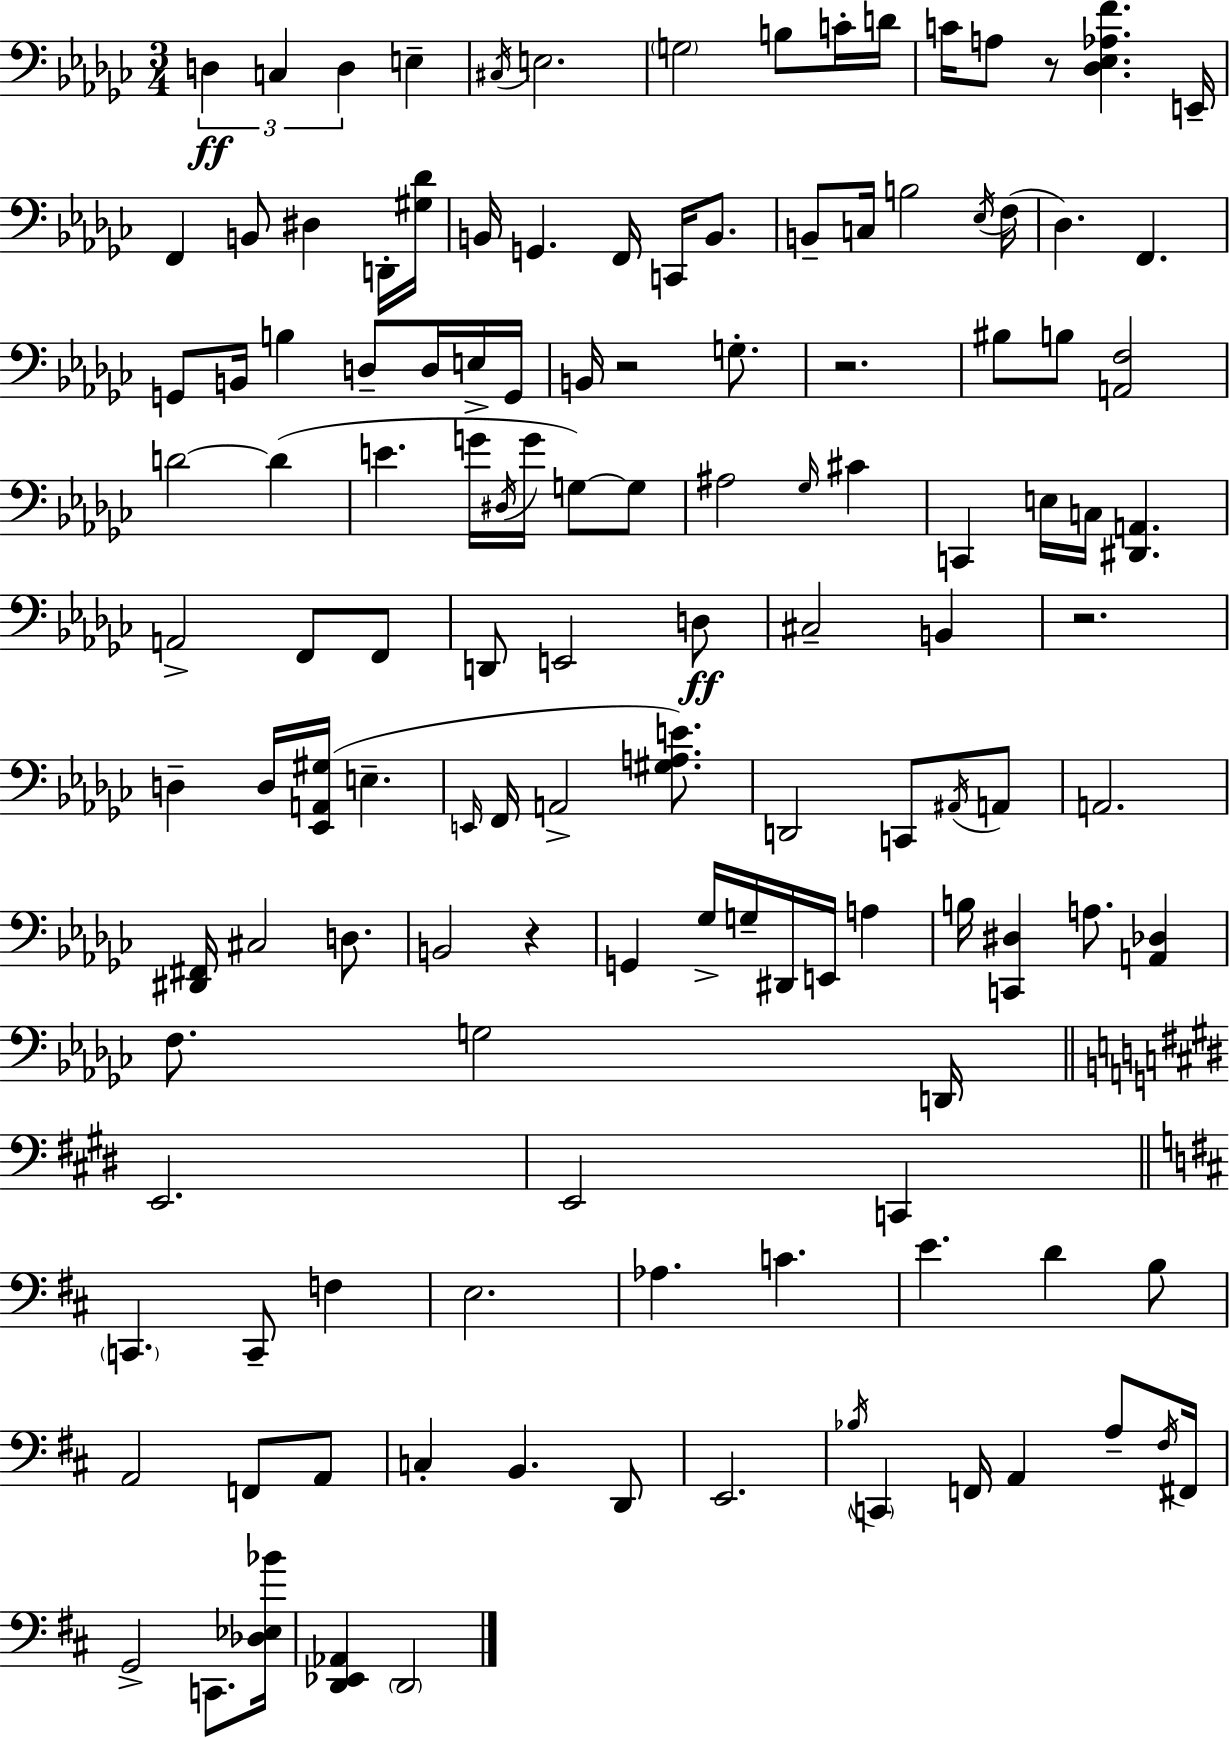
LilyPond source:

{
  \clef bass
  \numericTimeSignature
  \time 3/4
  \key ees \minor
  \tuplet 3/2 { d4\ff c4 d4 } e4-- | \acciaccatura { cis16 } e2. | \parenthesize g2 b8 c'16-. d'16 | c'16 a8 r8 <des ees aes f'>4. e,16-- | \break f,4 b,8 dis4 d,16-. <gis des'>16 | b,16 g,4. f,16 c,16 b,8. | b,8-- c16 b2 \acciaccatura { ees16 }( f16 | des4.) f,4. | \break g,8 b,16 b4 d8-- d16 e16-> g,16 | b,16 r2 g8.-. | r2. | bis8 b8 <a, f>2 | \break d'2~ d'4( | e'4. g'16 \acciaccatura { dis16 } g'16 g8~) g8 | ais2 \grace { ges16 } cis'4 | c,4 e16 c16 <dis, a,>4. | \break a,2-> f,8 f,8 | d,8 e,2 d8\ff | cis2-- b,4 | r2. | \break d4-- d16 <ees, a, gis>16( e4.-- | \grace { e,16 } f,16 a,2-> <gis a e'>8.) | d,2 c,8 \acciaccatura { ais,16 } a,8 | a,2. | \break <dis, fis,>16 cis2 d8. | b,2 r4 | g,4 ges16-> g16-- dis,16 e,16 a4 | b16 <c, dis>4 a8. <a, des>4 | \break f8. g2 d,16 | \bar "||" \break \key e \major e,2. | e,2 c,4 | \bar "||" \break \key b \minor \parenthesize c,4. c,8-- f4 | e2. | aes4. c'4. | e'4. d'4 b8 | \break a,2 f,8 a,8 | c4-. b,4. d,8 | e,2. | \acciaccatura { bes16 } \parenthesize c,4 f,16 a,4 a8-- \acciaccatura { fis16 } fis,16 | \break g,2-> c,8. <des ees bes'>16 | <d, ees, aes,>4 \parenthesize d,2 | \bar "|."
}